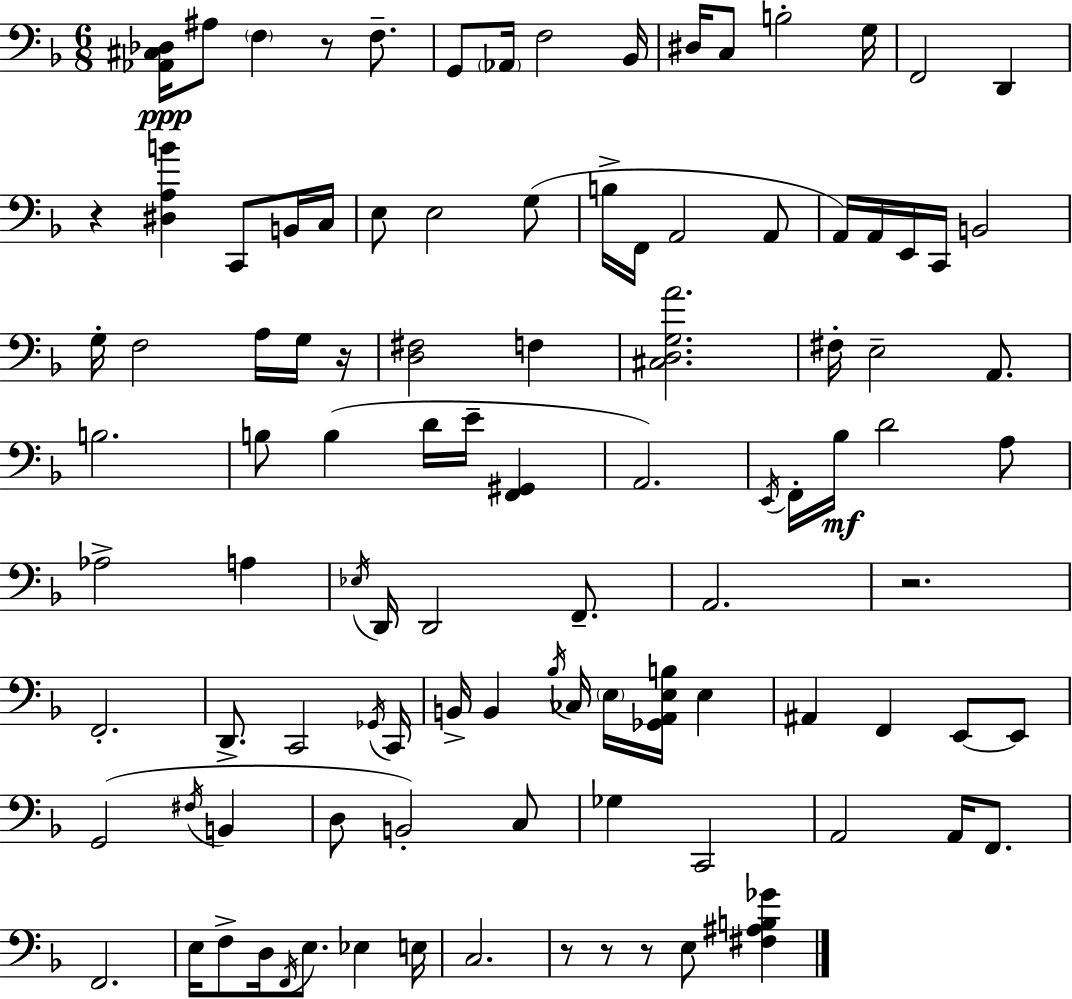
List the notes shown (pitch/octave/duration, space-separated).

[Ab2,C#3,Db3]/s A#3/e F3/q R/e F3/e. G2/e Ab2/s F3/h Bb2/s D#3/s C3/e B3/h G3/s F2/h D2/q R/q [D#3,A3,B4]/q C2/e B2/s C3/s E3/e E3/h G3/e B3/s F2/s A2/h A2/e A2/s A2/s E2/s C2/s B2/h G3/s F3/h A3/s G3/s R/s [D3,F#3]/h F3/q [C#3,D3,G3,A4]/h. F#3/s E3/h A2/e. B3/h. B3/e B3/q D4/s E4/s [F2,G#2]/q A2/h. {E2/s} F2/s Bb3/s D4/h A3/e Ab3/h A3/q {Eb3/s} D2/s D2/h F2/e. A2/h. R/h. F2/h. D2/e. C2/h {Gb2/s} C2/s B2/s B2/q {Bb3/s} Cb3/s E3/s [Gb2,A2,E3,B3]/s E3/q A#2/q F2/q E2/e E2/e G2/h {F#3/s} B2/q D3/e B2/h C3/e Gb3/q C2/h A2/h A2/s F2/e. F2/h. E3/s F3/e D3/s {F2/s} E3/e. Eb3/q E3/s C3/h. R/e R/e R/e E3/e [F#3,A#3,B3,Gb4]/q